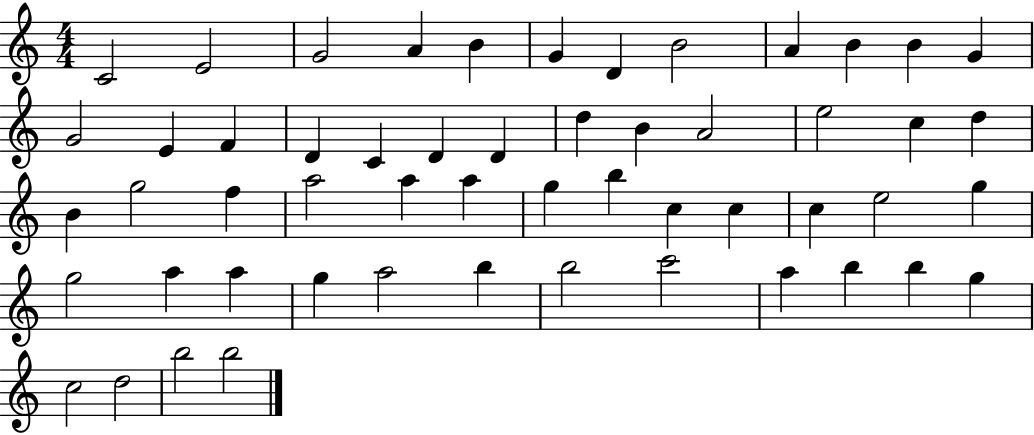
C4/h E4/h G4/h A4/q B4/q G4/q D4/q B4/h A4/q B4/q B4/q G4/q G4/h E4/q F4/q D4/q C4/q D4/q D4/q D5/q B4/q A4/h E5/h C5/q D5/q B4/q G5/h F5/q A5/h A5/q A5/q G5/q B5/q C5/q C5/q C5/q E5/h G5/q G5/h A5/q A5/q G5/q A5/h B5/q B5/h C6/h A5/q B5/q B5/q G5/q C5/h D5/h B5/h B5/h